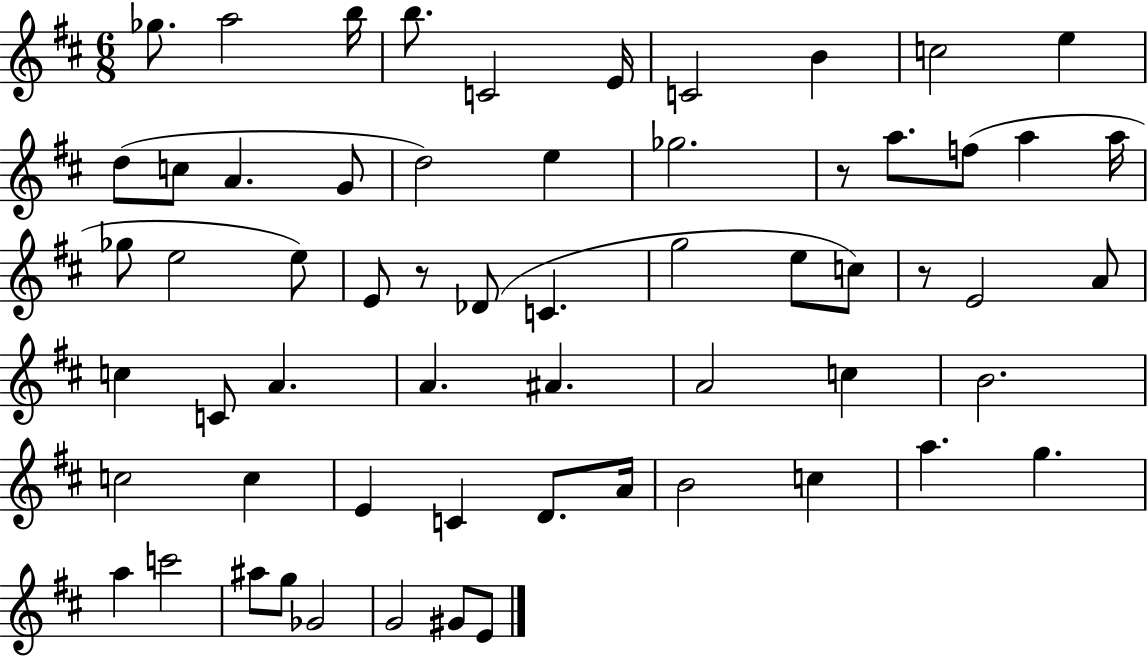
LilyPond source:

{
  \clef treble
  \numericTimeSignature
  \time 6/8
  \key d \major
  ges''8. a''2 b''16 | b''8. c'2 e'16 | c'2 b'4 | c''2 e''4 | \break d''8( c''8 a'4. g'8 | d''2) e''4 | ges''2. | r8 a''8. f''8( a''4 a''16 | \break ges''8 e''2 e''8) | e'8 r8 des'8( c'4. | g''2 e''8 c''8) | r8 e'2 a'8 | \break c''4 c'8 a'4. | a'4. ais'4. | a'2 c''4 | b'2. | \break c''2 c''4 | e'4 c'4 d'8. a'16 | b'2 c''4 | a''4. g''4. | \break a''4 c'''2 | ais''8 g''8 ges'2 | g'2 gis'8 e'8 | \bar "|."
}